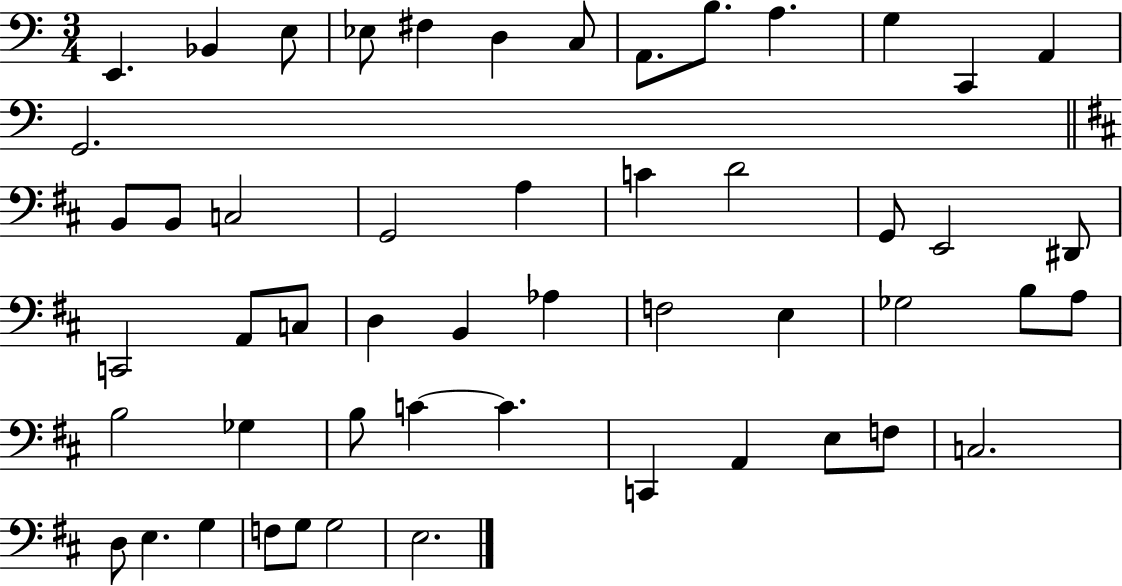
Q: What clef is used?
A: bass